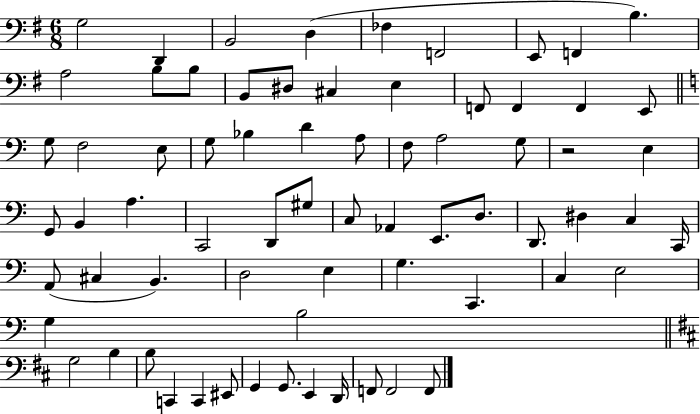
X:1
T:
M:6/8
L:1/8
K:G clef=bass
G,4 D,,2 | B,,4 (D,2 | _F,2 =F,,4 | E,, =F,,2 B,3) |
A,4 B, B, | B,, ^D, ^C,2 E,2 | =F,, =F,,2 =F,,2 E,, ||
K:Am clef=bass
G, F,4 E, | G, _B,2 D2 A, | F, A,4 G, | z4 E,2 |
G,, B,,2 A,3 | C,,4 D,, ^G, | C, _A,,2 E,,3/2 D,3/2 | D,,3/2 ^D,2 C,2 C,,/2 |
(A,, ^C,2 B,,3) | D,4 E,2 | G,3 C,,3 | C,2 E,4 |
G,2 B,4 ||
K:D clef=bass
G,4 B,2 | B, =C,,2 =C,,2 ^E,, | G,,2 G,,3/2 E,,2 D,,/2 | =F,, =F,,4 =F,, |]